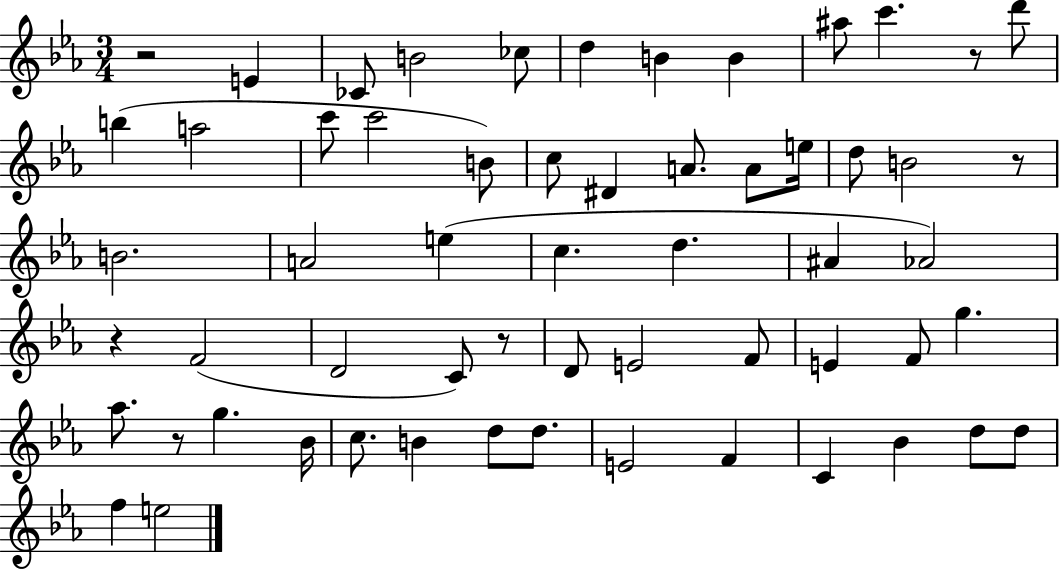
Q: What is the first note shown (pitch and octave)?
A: E4